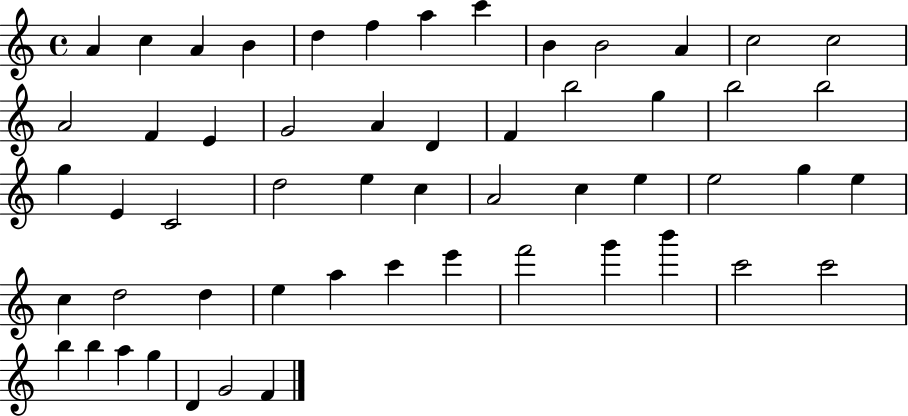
X:1
T:
M:C
L:1/8
K:C
A2 c2 A2 B2 | d2 f2 a2 c'2 | B2 B4 A2 | c4 c4 |
A4 F2 E2 | G4 A2 D2 | F2 b4 g2 | b4 b4 |
g2 E2 C4 | d4 e2 c2 | A4 c2 e2 | e4 g2 e2 |
c2 d4 d2 | e2 a2 c'2 e'2 | f'4 g'2 b'2 | c'4 c'4 |
b2 b2 a2 g2 | D2 G4 F2 |]